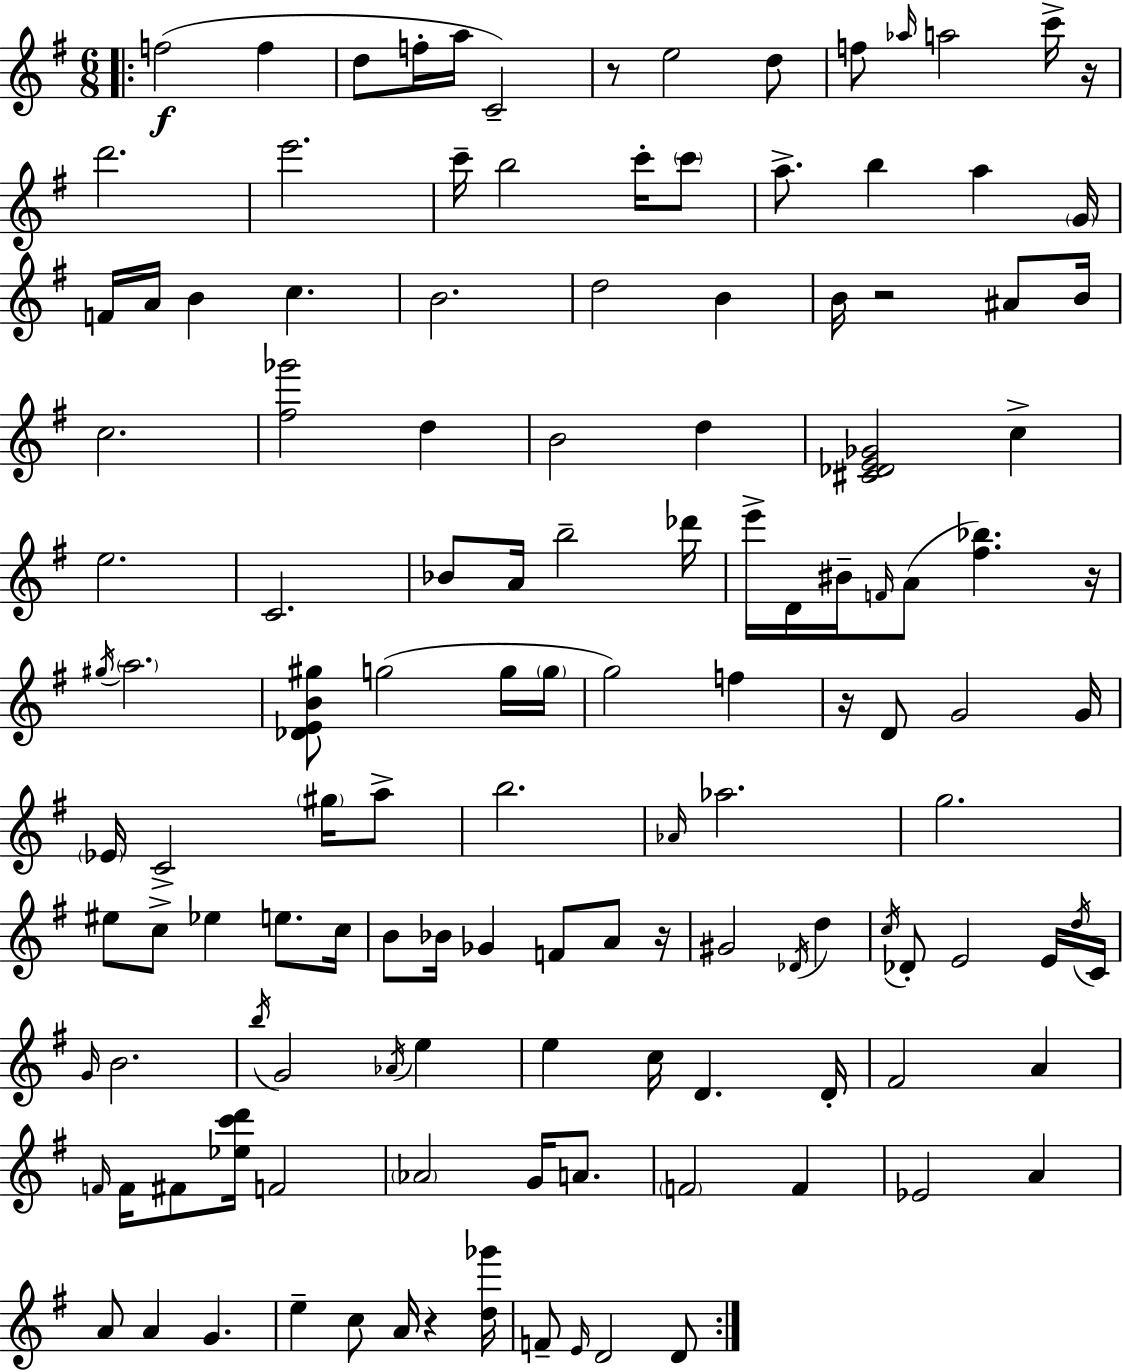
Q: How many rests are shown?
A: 7